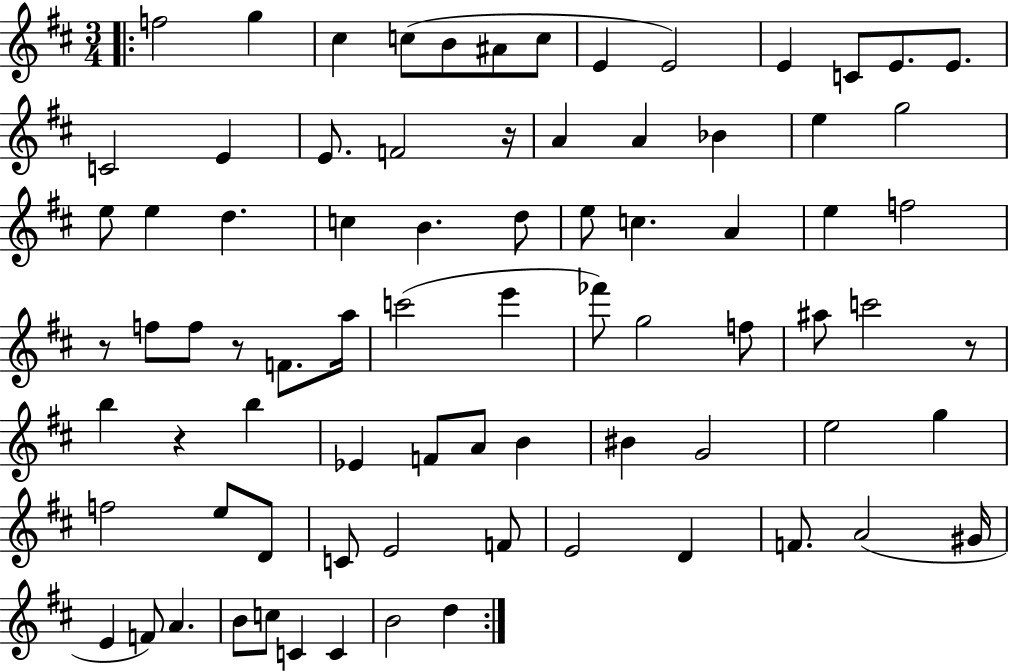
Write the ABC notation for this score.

X:1
T:
M:3/4
L:1/8
K:D
|: =f4 g2 | c2 (=c B ^A =c | E2 E4) | E2 =C E3/2 E3/2 |
=C4 E2 | E3/2 =F4 z/2 | A2 A2 _B2 | e2 g4 |
e e2 d3 | =c2 B3 d | e =c3 A2 | e2 =f4 |
z =f =f z =F3/2 a/2 | (=c'4 e'2 | _f') g4 =f | ^a =c'4 z |
b2 z2 b2 | _E2 =F A B2 | ^B2 G4 | e4 g2 |
=f4 e D | =C E4 =F | E4 D2 | =F3/2 (A4 ^G/2 |
E2 =F) A3 | B =c =C2 =C2 | B4 d2 :|